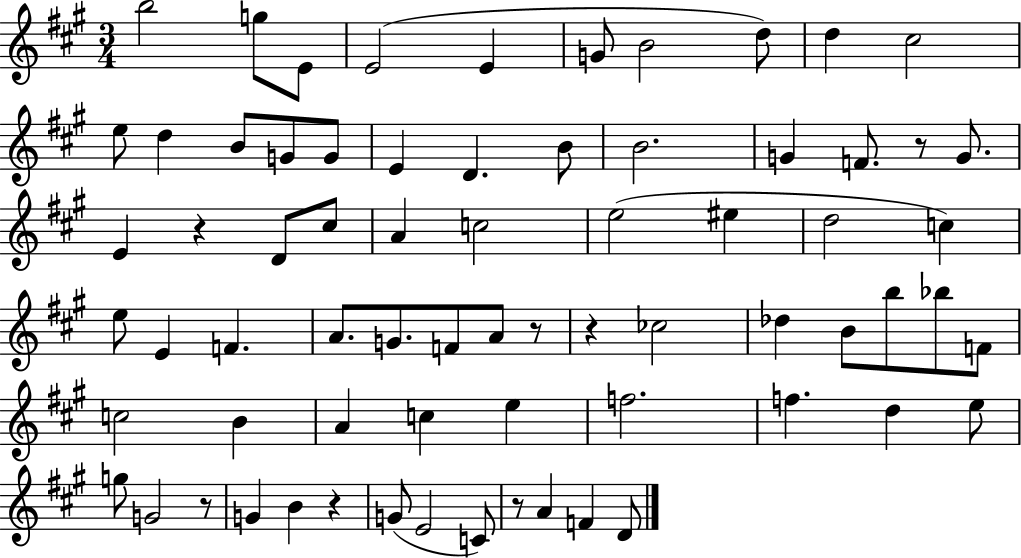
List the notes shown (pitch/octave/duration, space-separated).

B5/h G5/e E4/e E4/h E4/q G4/e B4/h D5/e D5/q C#5/h E5/e D5/q B4/e G4/e G4/e E4/q D4/q. B4/e B4/h. G4/q F4/e. R/e G4/e. E4/q R/q D4/e C#5/e A4/q C5/h E5/h E#5/q D5/h C5/q E5/e E4/q F4/q. A4/e. G4/e. F4/e A4/e R/e R/q Cb5/h Db5/q B4/e B5/e Bb5/e F4/e C5/h B4/q A4/q C5/q E5/q F5/h. F5/q. D5/q E5/e G5/e G4/h R/e G4/q B4/q R/q G4/e E4/h C4/e R/e A4/q F4/q D4/e